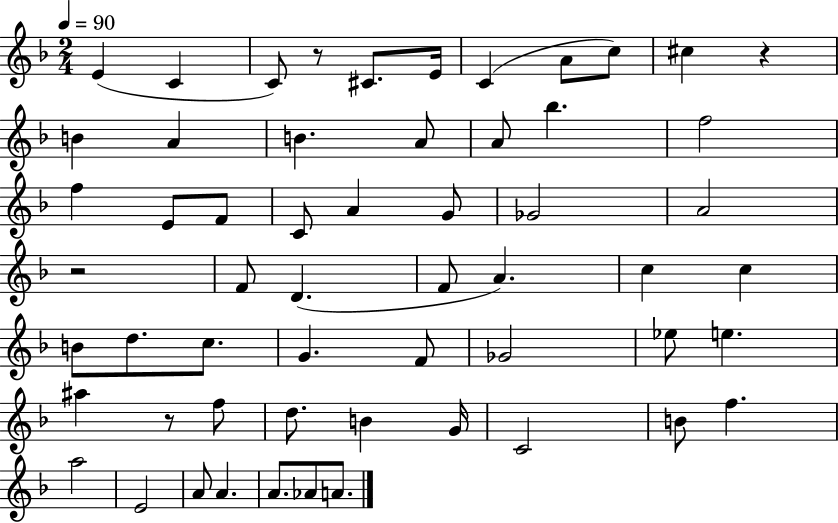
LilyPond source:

{
  \clef treble
  \numericTimeSignature
  \time 2/4
  \key f \major
  \tempo 4 = 90
  e'4( c'4 | c'8) r8 cis'8. e'16 | c'4( a'8 c''8) | cis''4 r4 | \break b'4 a'4 | b'4. a'8 | a'8 bes''4. | f''2 | \break f''4 e'8 f'8 | c'8 a'4 g'8 | ges'2 | a'2 | \break r2 | f'8 d'4.( | f'8 a'4.) | c''4 c''4 | \break b'8 d''8. c''8. | g'4. f'8 | ges'2 | ees''8 e''4. | \break ais''4 r8 f''8 | d''8. b'4 g'16 | c'2 | b'8 f''4. | \break a''2 | e'2 | a'8 a'4. | a'8. aes'8 a'8. | \break \bar "|."
}